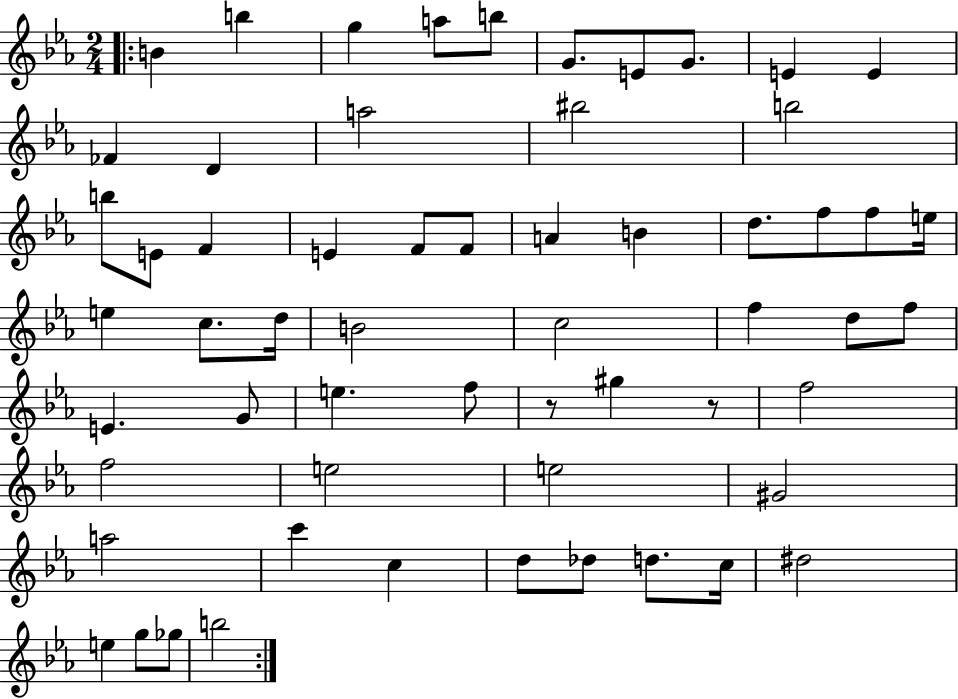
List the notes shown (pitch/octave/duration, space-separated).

B4/q B5/q G5/q A5/e B5/e G4/e. E4/e G4/e. E4/q E4/q Fb4/q D4/q A5/h B#5/h B5/h B5/e E4/e F4/q E4/q F4/e F4/e A4/q B4/q D5/e. F5/e F5/e E5/s E5/q C5/e. D5/s B4/h C5/h F5/q D5/e F5/e E4/q. G4/e E5/q. F5/e R/e G#5/q R/e F5/h F5/h E5/h E5/h G#4/h A5/h C6/q C5/q D5/e Db5/e D5/e. C5/s D#5/h E5/q G5/e Gb5/e B5/h